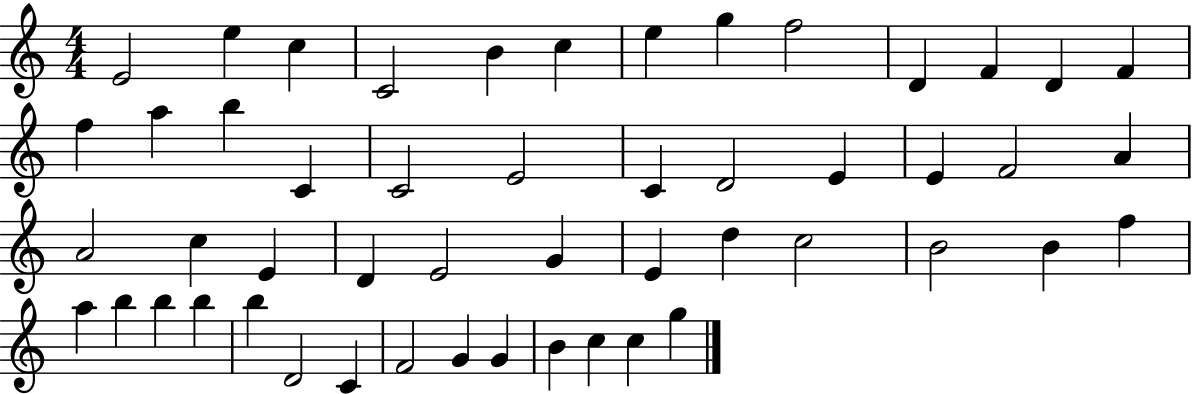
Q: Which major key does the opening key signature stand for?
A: C major